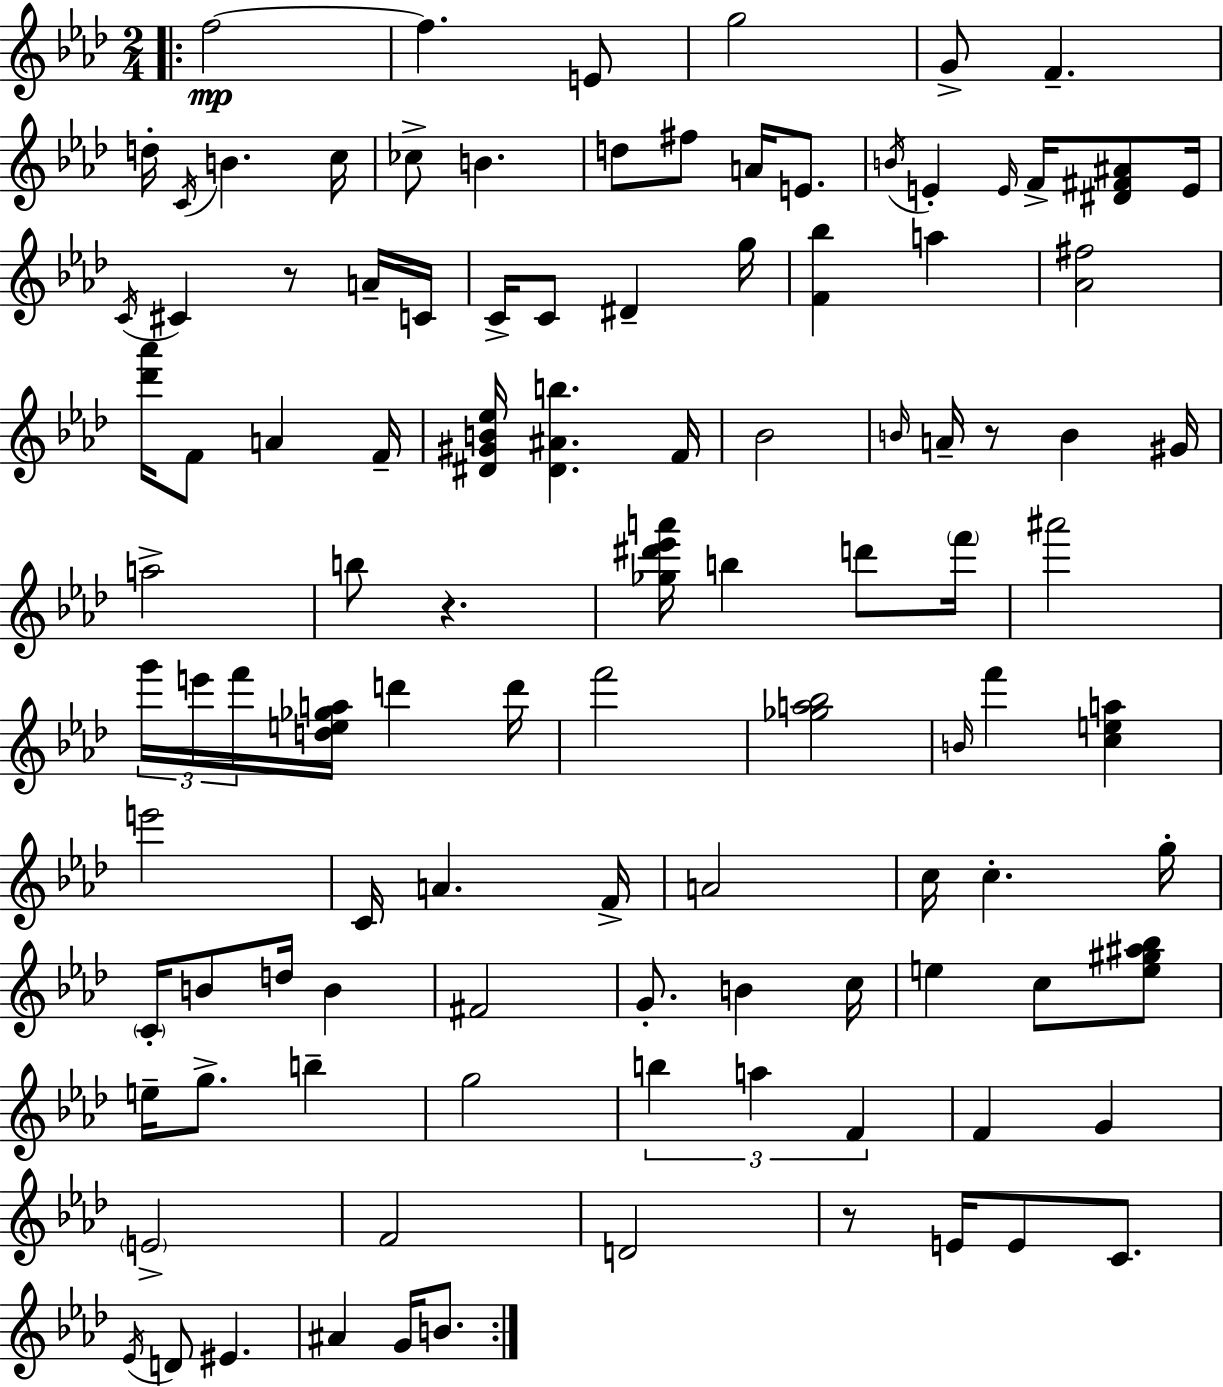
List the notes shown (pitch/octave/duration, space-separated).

F5/h F5/q. E4/e G5/h G4/e F4/q. D5/s {C4/s} B4/q. C5/s Cb5/e B4/q. D5/e F#5/e A4/s E4/e. {B4/s} E4/q {E4/s} F4/s [D#4,F#4,A#4]/e E4/s {C4/s} C#4/q R/e A4/s C4/s C4/s C4/e D#4/q G5/s [F4,Bb5]/q A5/q [Ab4,F#5]/h [Db6,Ab6]/s F4/e A4/q F4/s [D#4,G#4,B4,Eb5]/s [D#4,A#4,B5]/q. F4/s Bb4/h {B4/s} A4/s R/e B4/q G#4/s A5/h B5/e R/q. [Gb5,D#6,Eb6,A6]/s B5/q D6/e F6/s A#6/h 3(G6/s E6/s F6/s) [D5,E5,Gb5,A5]/s D6/q D6/s F6/h [Gb5,A5,Bb5]/h {B4/s} F6/q [C5,E5,A5]/q E6/h C4/s A4/q. F4/s A4/h C5/s C5/q. G5/s C4/s B4/e D5/s B4/q F#4/h G4/e. B4/q C5/s E5/q C5/e [E5,G#5,A#5,Bb5]/e E5/s G5/e. B5/q G5/h 3(B5/q A5/q F4/q) F4/q G4/q E4/h F4/h D4/h R/e E4/s E4/e C4/e. {Eb4/s} D4/e E#4/q. A#4/q G4/s B4/e.